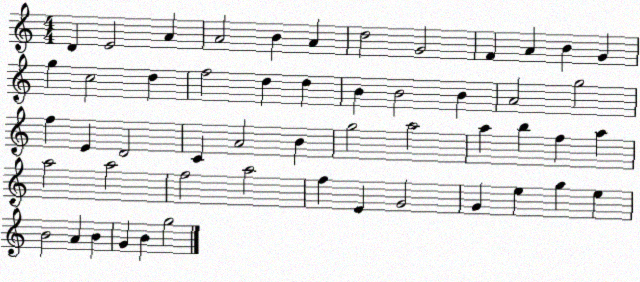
X:1
T:
M:4/4
L:1/8
K:C
D2 E4 A2 | A4 B2 A2 | d4 G4 | F2 A2 B2 G2 |
g2 c4 d2 | f4 d2 d2 | B2 B4 B2 | A4 g4 |
f2 E2 D4 | C2 A4 B2 | g4 a4 | a2 b2 f2 a2 |
a4 a4 | f4 a4 | f2 E2 G4 | G2 e2 g2 e2 |
B4 A2 B2 | G2 B2 g4 |]